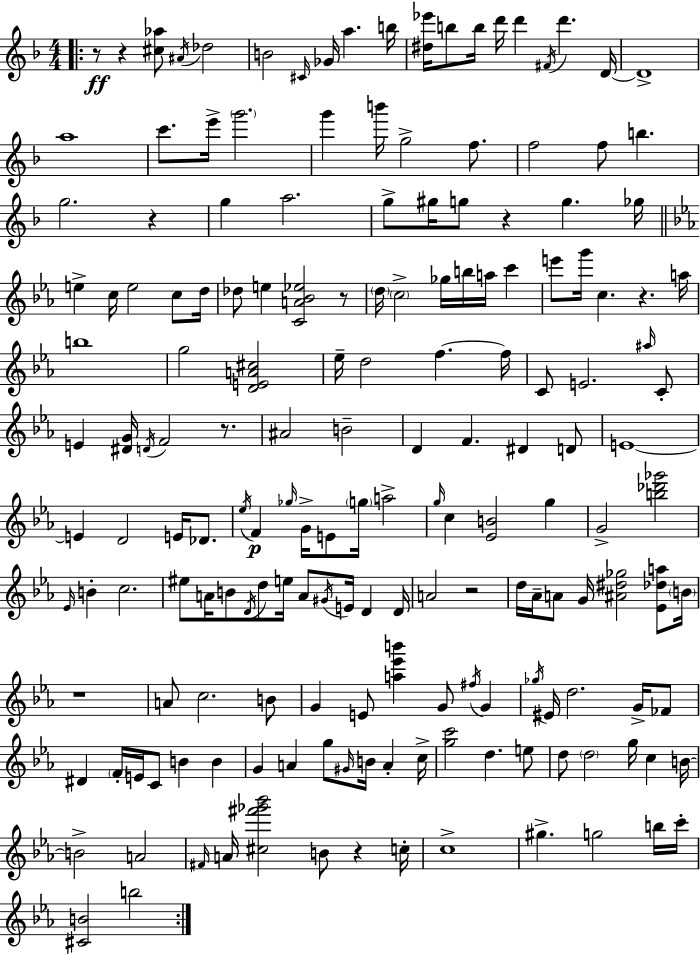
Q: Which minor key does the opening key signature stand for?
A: D minor